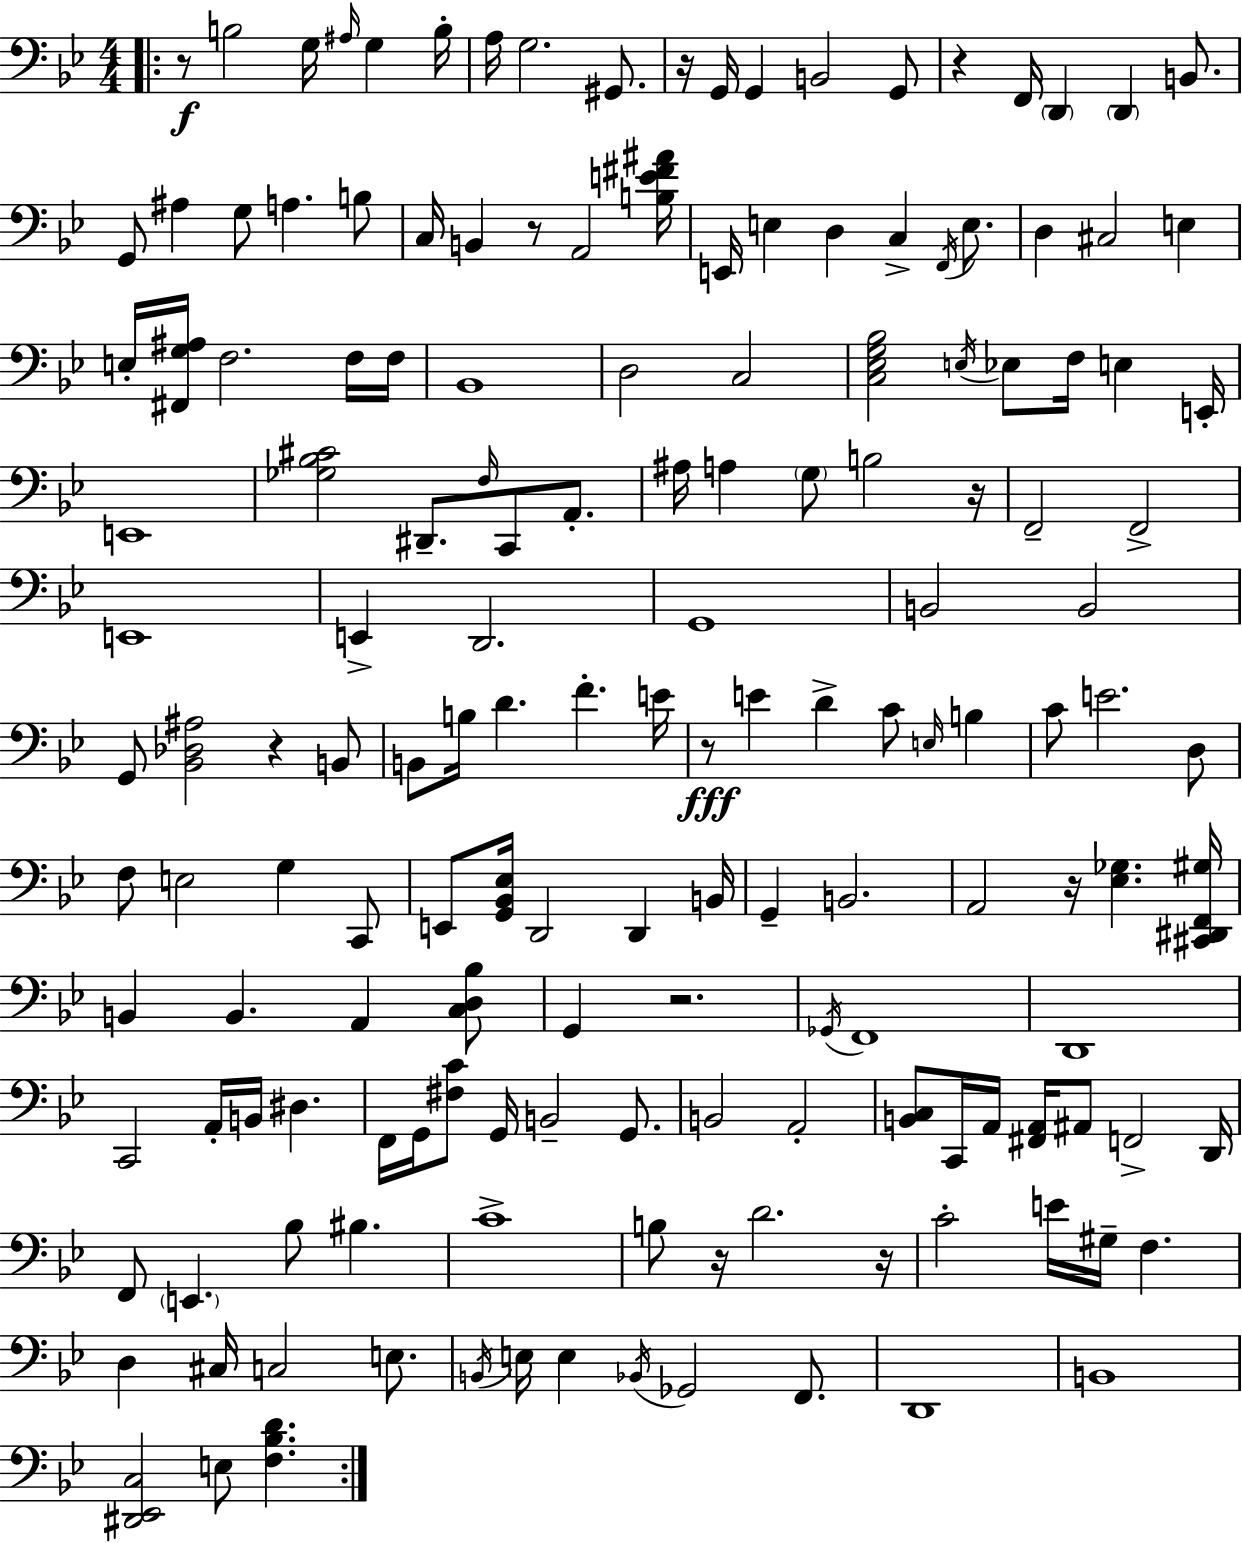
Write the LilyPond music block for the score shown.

{
  \clef bass
  \numericTimeSignature
  \time 4/4
  \key g \minor
  \repeat volta 2 { \bar ".|:" r8\f b2 g16 \grace { ais16 } g4 b16-. | a16 g2. gis,8. | r16 g,16 g,4 b,2 g,8 | r4 f,16 \parenthesize d,4 \parenthesize d,4 b,8. | \break g,8 ais4 g8 a4. b8 | c16 b,4 r8 a,2 <b e' fis' ais'>16 | e,16 e4 d4 c4-> \acciaccatura { f,16 } e8. | d4 cis2 e4 | \break e16-. <fis, g ais>16 f2. f16 f16 | bes,1 | d2 c2 | <c ees g bes>2 \acciaccatura { e16 } ees8 f16 e4 e,16-. | \break e,1 | <ges bes cis'>2 dis,8.-- \grace { f16 } c,8 a,8.-. | ais16 a4 \parenthesize g8 b2 r16 | f,2-- f,2-> | \break e,1 | e,4-> d,2. | g,1 | b,2 b,2 | \break g,8 <bes, des ais>2 r4 b,8 | b,8 b16 d'4. f'4.-. e'16 | r8\fff e'4 d'4-> c'8 \grace { e16 } b4 | c'8 e'2. d8 | \break f8 e2 g4 c,8 | e,8 <g, bes, ees>16 d,2 d,4 b,16 | g,4-- b,2. | a,2 r16 <ees ges>4. <cis, dis, f, gis>16 | \break b,4 b,4. a,4 <c d bes>8 | g,4 r2. | \acciaccatura { ges,16 } f,1 | d,1 | \break c,2 a,16-. b,16 dis4. | f,16 g,16 <fis c'>8 g,16 b,2-- g,8. | b,2 a,2-. | <b, c>8 c,16 a,16 <fis, a,>16 ais,8 f,2-> d,16 | \break f,8 \parenthesize e,4. bes8 bis4. | c'1-> | b8 r16 d'2. r16 | c'2-. e'16 gis16-- f4. | \break d4 cis16 c2 e8. | \acciaccatura { b,16 } e16 e4 \acciaccatura { bes,16 } ges,2 f,8. | d,1 | b,1 | \break <dis, ees, c>2 e8 <f bes d'>4. | }
}